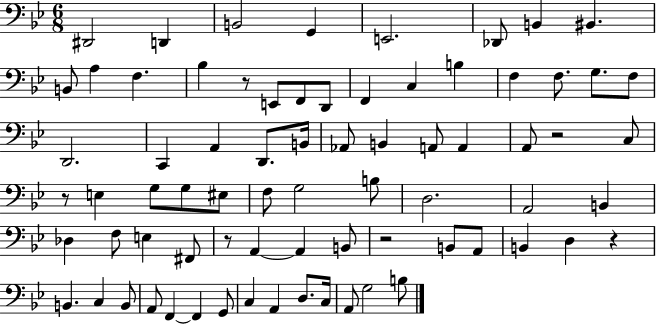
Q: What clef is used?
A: bass